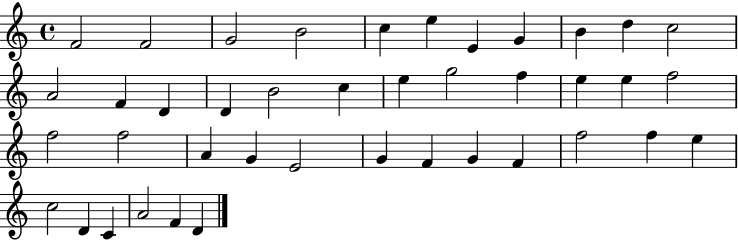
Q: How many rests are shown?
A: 0